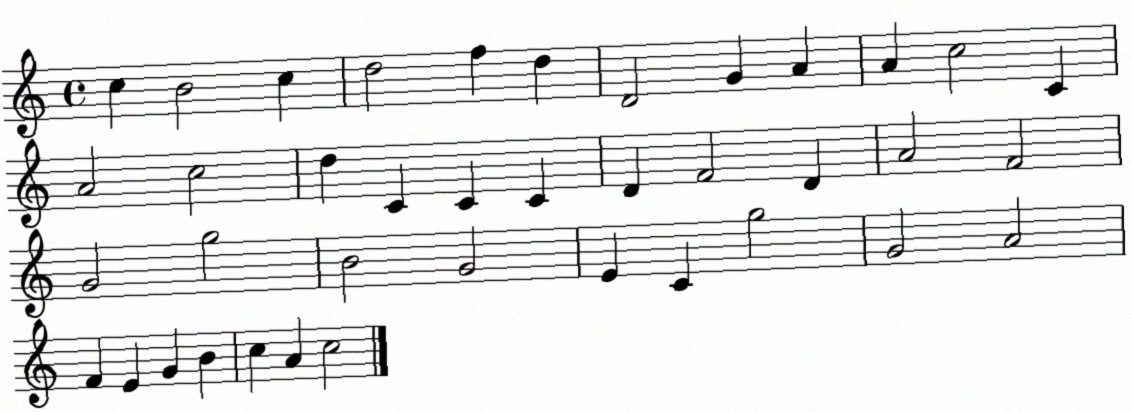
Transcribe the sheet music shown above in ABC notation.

X:1
T:
M:C
L:1/8
K:C
c2 B4 c2 | d4 f2 d2 | D4 G2 A2 | A2 c4 C2 |
A4 c4 | d2 C2 C2 C2 | D2 F4 D2 | A4 F4 |
G4 g4 | B4 G4 | E2 C2 g4 | G4 A4 |
F2 E2 G2 B2 | c2 A2 c4 |]